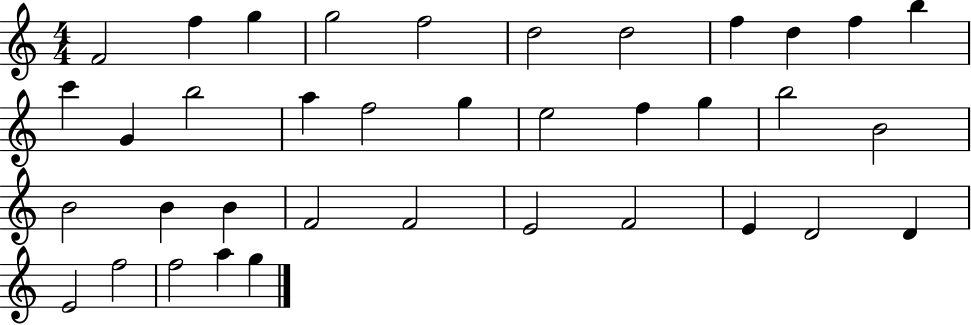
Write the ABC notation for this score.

X:1
T:
M:4/4
L:1/8
K:C
F4 f2 g2 | g4 f4 | d4 d4 | f2 d2 f2 b2 |
c'2 G2 b4 | a2 f4 g2 | e4 f2 g2 | b4 B4 |
B4 B2 B2 | F4 F4 | E4 F4 | E2 D4 D2 |
E4 f4 | f4 a2 g2 |]